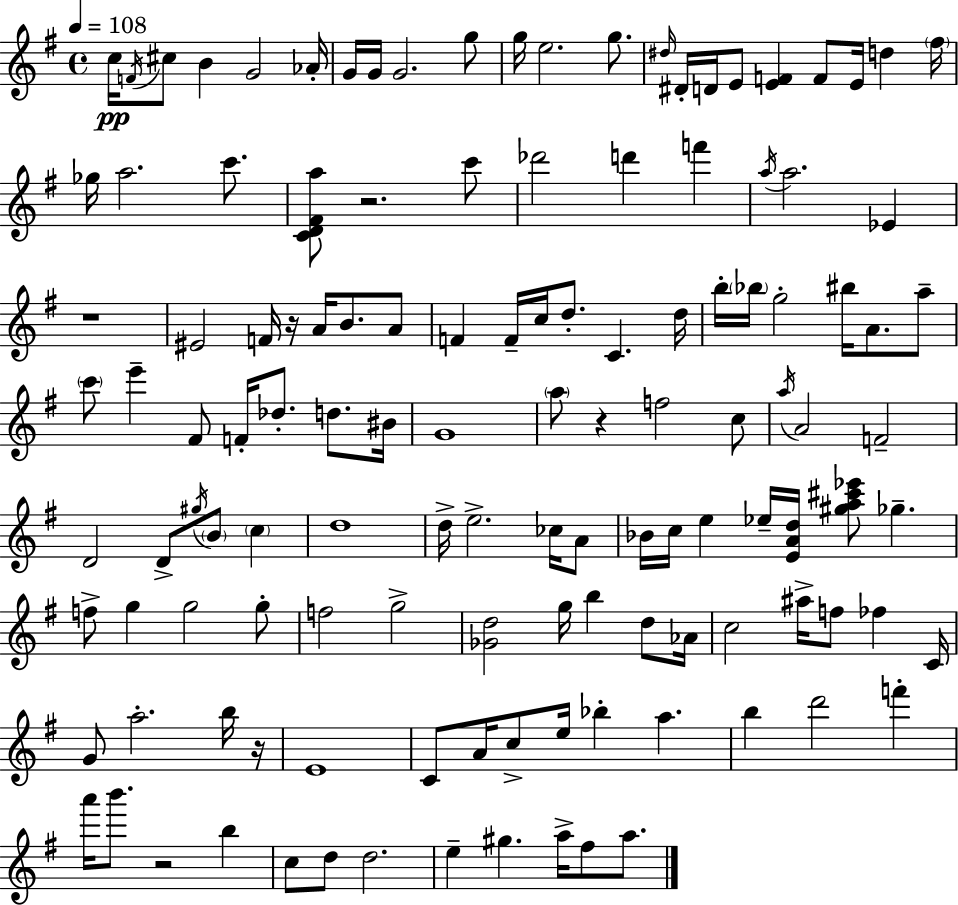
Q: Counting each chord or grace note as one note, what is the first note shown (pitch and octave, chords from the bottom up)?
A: C5